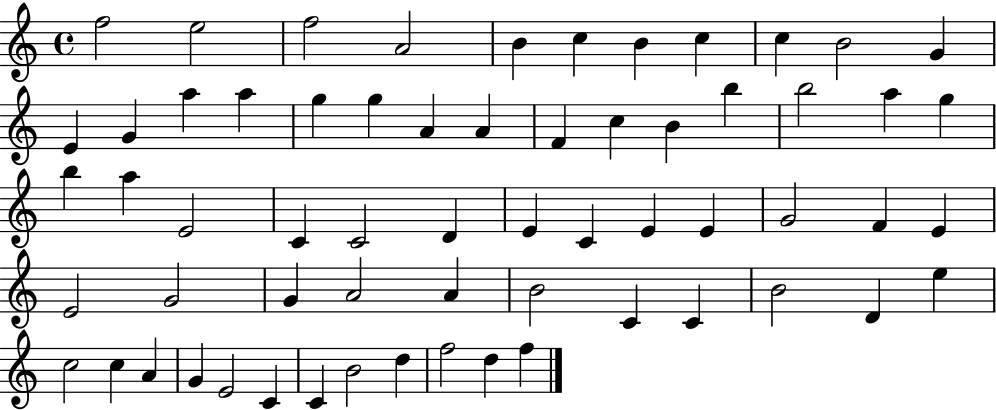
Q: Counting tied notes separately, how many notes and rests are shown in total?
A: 62